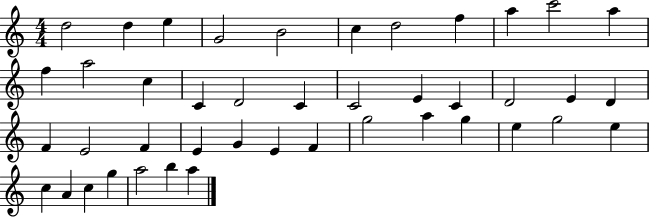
D5/h D5/q E5/q G4/h B4/h C5/q D5/h F5/q A5/q C6/h A5/q F5/q A5/h C5/q C4/q D4/h C4/q C4/h E4/q C4/q D4/h E4/q D4/q F4/q E4/h F4/q E4/q G4/q E4/q F4/q G5/h A5/q G5/q E5/q G5/h E5/q C5/q A4/q C5/q G5/q A5/h B5/q A5/q